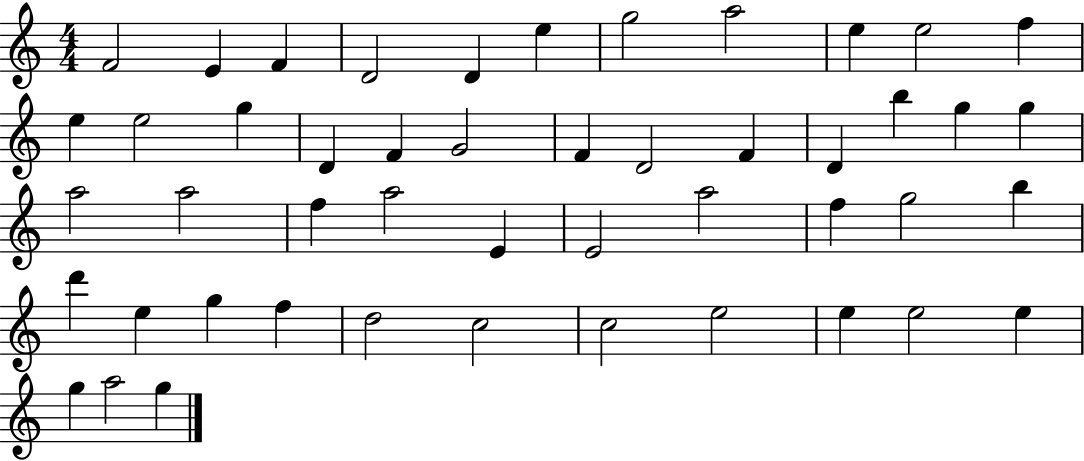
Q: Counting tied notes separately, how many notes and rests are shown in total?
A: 48